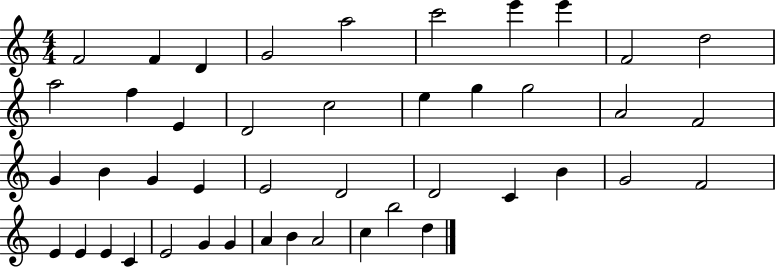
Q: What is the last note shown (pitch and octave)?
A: D5